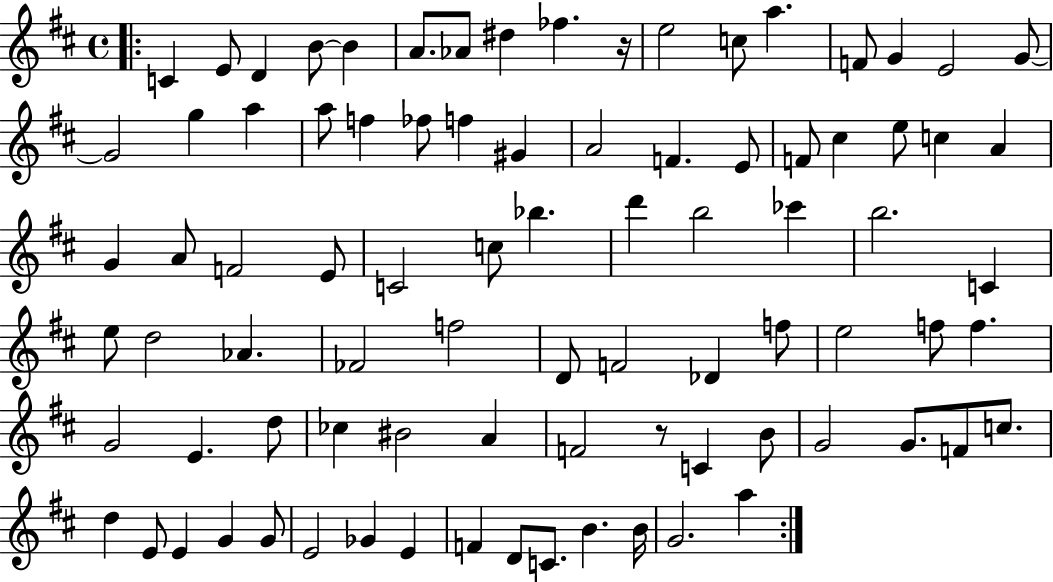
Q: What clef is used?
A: treble